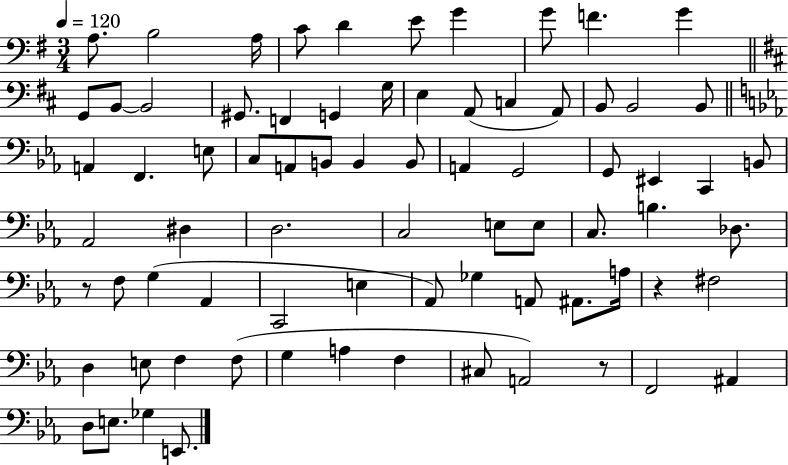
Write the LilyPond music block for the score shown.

{
  \clef bass
  \numericTimeSignature
  \time 3/4
  \key g \major
  \tempo 4 = 120
  a8. b2 a16 | c'8 d'4 e'8 g'4 | g'8 f'4. g'4 | \bar "||" \break \key d \major g,8 b,8~ b,2 | gis,8. f,4 g,4 g16 | e4 a,8( c4 a,8) | b,8 b,2 b,8 | \break \bar "||" \break \key ees \major a,4 f,4. e8 | c8 a,8 b,8 b,4 b,8 | a,4 g,2 | g,8 eis,4 c,4 b,8 | \break aes,2 dis4 | d2. | c2 e8 e8 | c8. b4. des8. | \break r8 f8 g4( aes,4 | c,2 e4 | aes,8) ges4 a,8 ais,8. a16 | r4 fis2 | \break d4 e8 f4 f8( | g4 a4 f4 | cis8 a,2) r8 | f,2 ais,4 | \break d8 e8. ges4 e,8. | \bar "|."
}